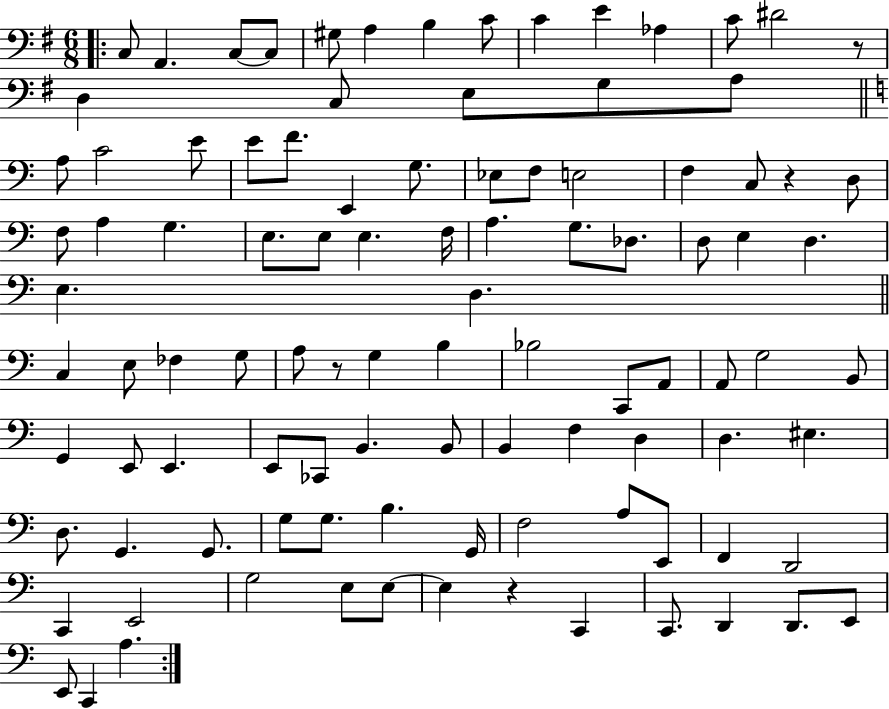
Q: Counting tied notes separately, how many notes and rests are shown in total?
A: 101